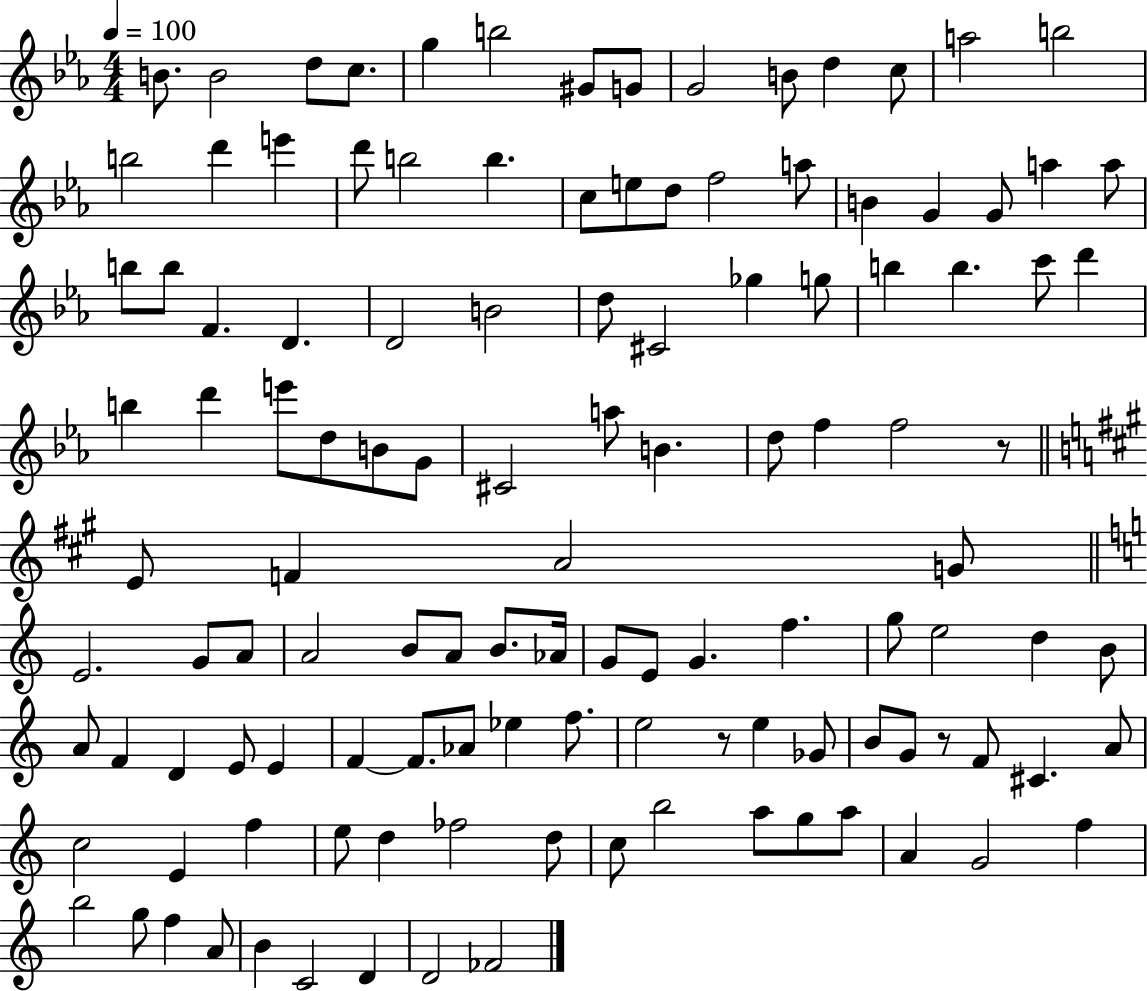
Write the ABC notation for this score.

X:1
T:
M:4/4
L:1/8
Q:1/4=100
K:Eb
=B3/2 =B4 d c3/2 | g2 =b4 ^G =G | G4 =B d2 c | =a4 =b4 |
=b4 d'2 =e'2 | d' =b4 =b3 | c =e d f4 =a | =B2 G2 G =a2 =a |
=b =b F3 D3 | D4 =B4 | d ^C4 _g2 =g | =b2 =b3 c' d'2 |
=b2 d'2 =e' d =B G | ^C4 =a =B3 | d f2 f4 z ||
K:A
E =F2 A4 =G ||
K:C
E6 G A | A4 B A B3/2 _A/2 | G E G3 f3 | g e4 d2 B |
A F2 D2 E E2 | F2- F3/2 _A _e2 f3/2 | e4 z e2 _G | B G z F ^C3 A |
c4 E2 f2 | e d2 _f4 d | c b4 a g a | A2 G4 f2 |
b4 g f2 A | B2 C4 D2 | D4 _F4 |]